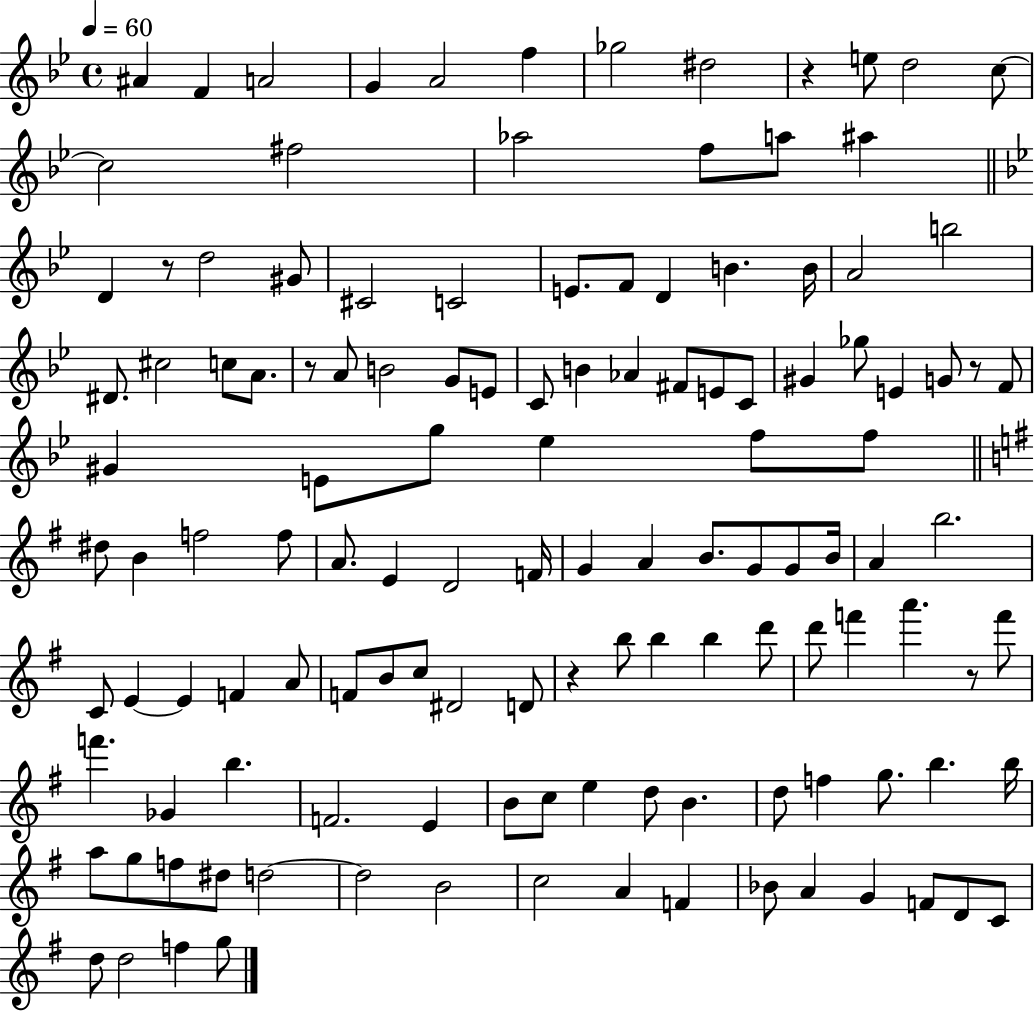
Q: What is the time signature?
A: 4/4